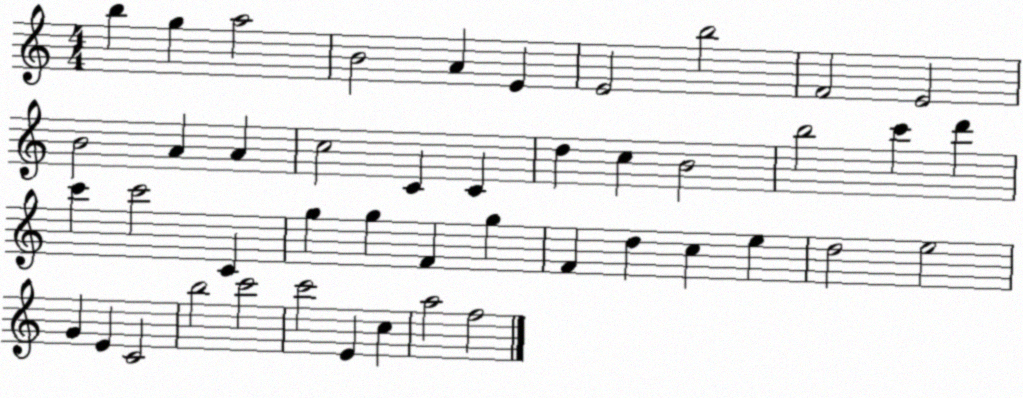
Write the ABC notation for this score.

X:1
T:
M:4/4
L:1/8
K:C
b2 g2 a4 | B4 A2 E2 | E4 b4 | F4 E4 |
B4 A2 A2 | c4 C2 C2 | d2 c2 B4 | b4 c'2 d'2 |
c'2 c'4 C2 | g2 g2 F2 g2 | F2 d2 c2 e2 | d4 e4 |
G2 E2 C4 | b4 c'4 | c'4 E2 c2 | a4 f4 |]